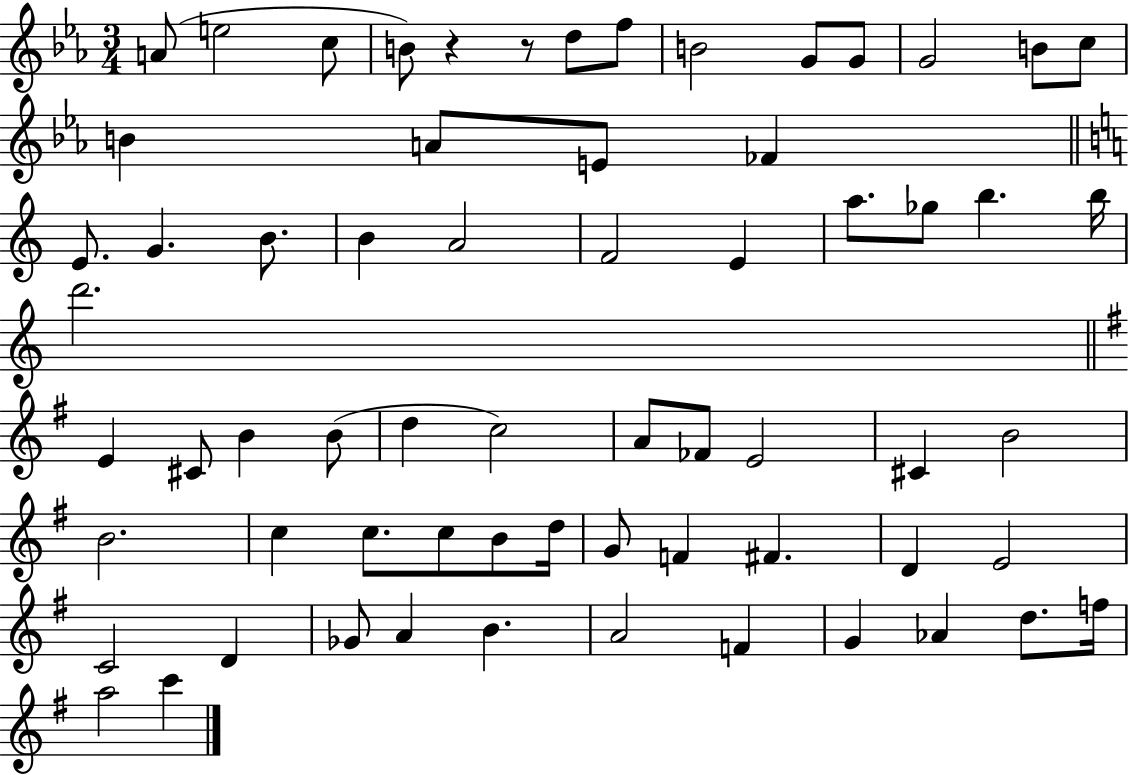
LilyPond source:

{
  \clef treble
  \numericTimeSignature
  \time 3/4
  \key ees \major
  a'8( e''2 c''8 | b'8) r4 r8 d''8 f''8 | b'2 g'8 g'8 | g'2 b'8 c''8 | \break b'4 a'8 e'8 fes'4 | \bar "||" \break \key c \major e'8. g'4. b'8. | b'4 a'2 | f'2 e'4 | a''8. ges''8 b''4. b''16 | \break d'''2. | \bar "||" \break \key g \major e'4 cis'8 b'4 b'8( | d''4 c''2) | a'8 fes'8 e'2 | cis'4 b'2 | \break b'2. | c''4 c''8. c''8 b'8 d''16 | g'8 f'4 fis'4. | d'4 e'2 | \break c'2 d'4 | ges'8 a'4 b'4. | a'2 f'4 | g'4 aes'4 d''8. f''16 | \break a''2 c'''4 | \bar "|."
}